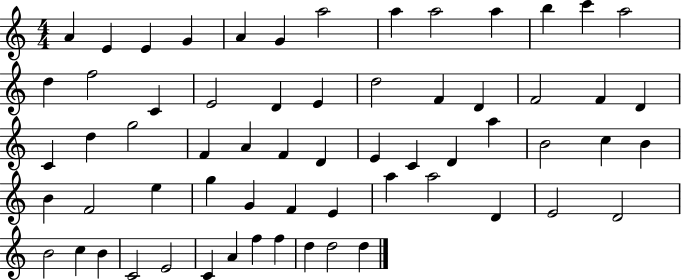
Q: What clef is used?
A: treble